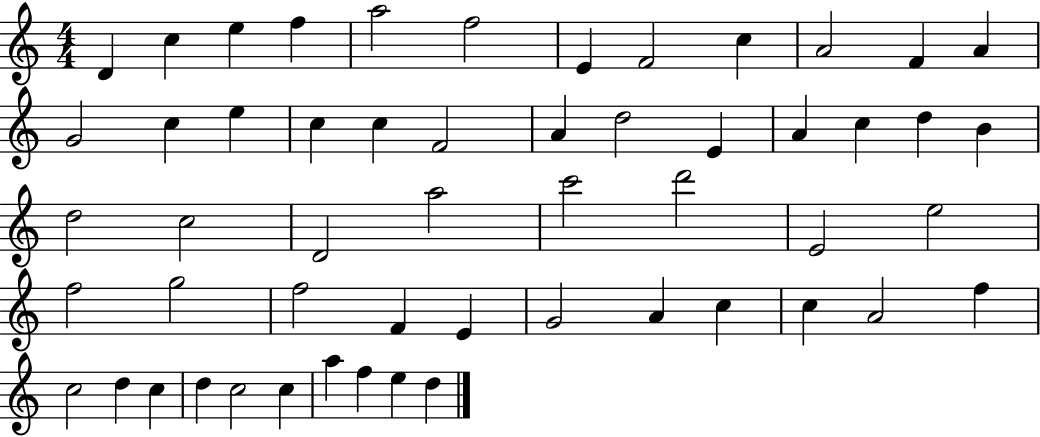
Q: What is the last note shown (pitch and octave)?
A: D5